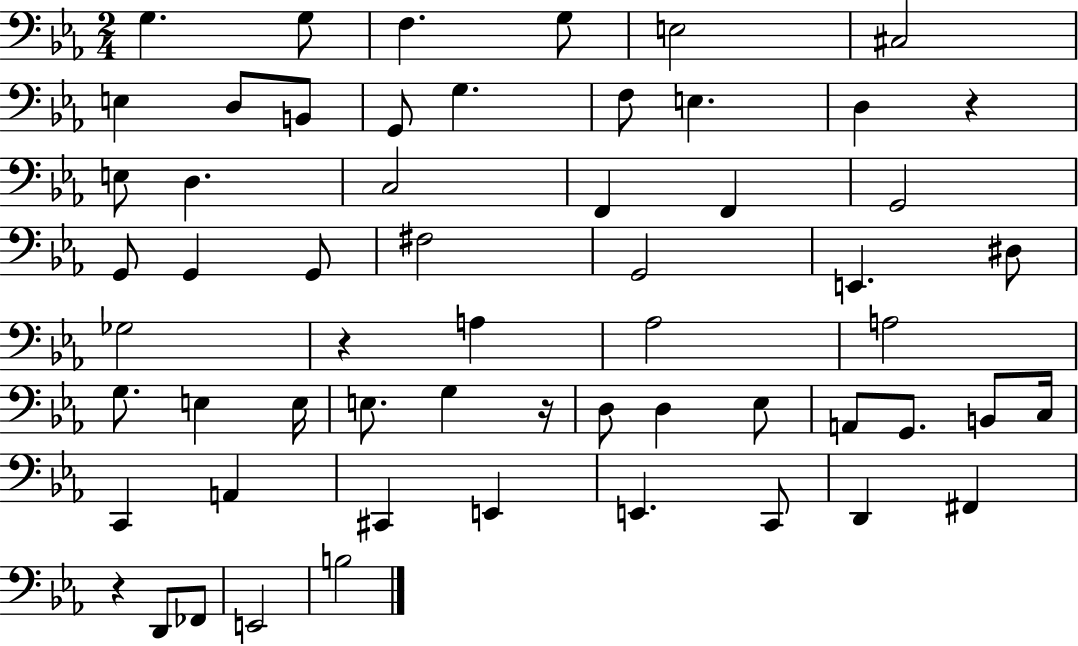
X:1
T:
M:2/4
L:1/8
K:Eb clef=bass
G,3 G, | F,3 G, | =E,4 | ^C,4 |
=E,2 D, =B,, | G,, G,3 | F, =E,3 | D,2 z2 |
=E, D,3 | C,4 | F,,2 F,,2 | G,,4 |
G,, G,,2 G,, | ^F,4 | G,,4 | =E,,3 ^D, |
_G,4 | z2 =A,2 | A,4 | =A,4 |
G,3/2 =E,2 =E,/2 | =E,3/2 G,2 z/2 | D, D,2 E, | =A,, G,,3/2 =B,, C,/2 |
C,,2 =A,,2 | ^C,,2 =E,,2 | =E,,3 C,, | D,,2 ^F,,2 |
z2 D,, _F,, | =E,,4 | =B,4 |]